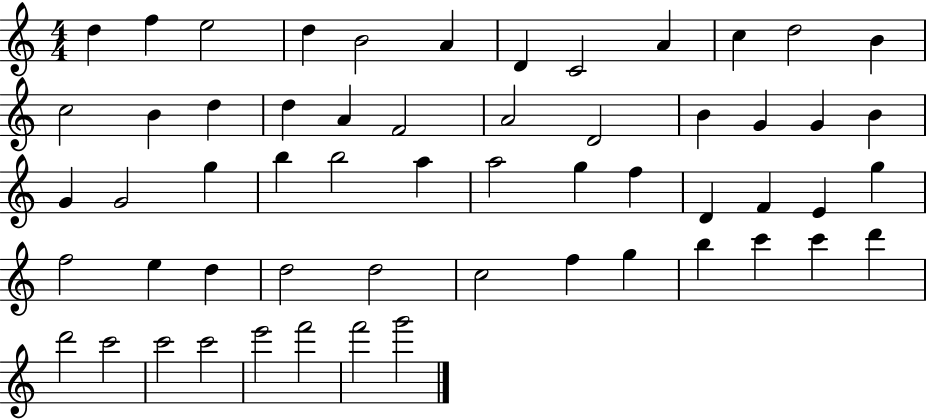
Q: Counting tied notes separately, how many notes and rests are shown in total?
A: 57